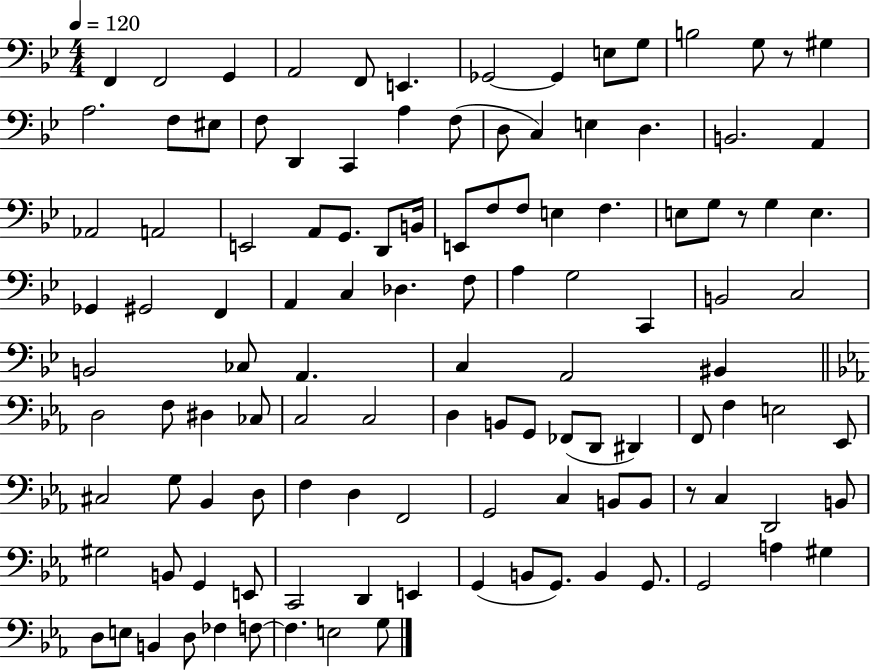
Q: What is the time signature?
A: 4/4